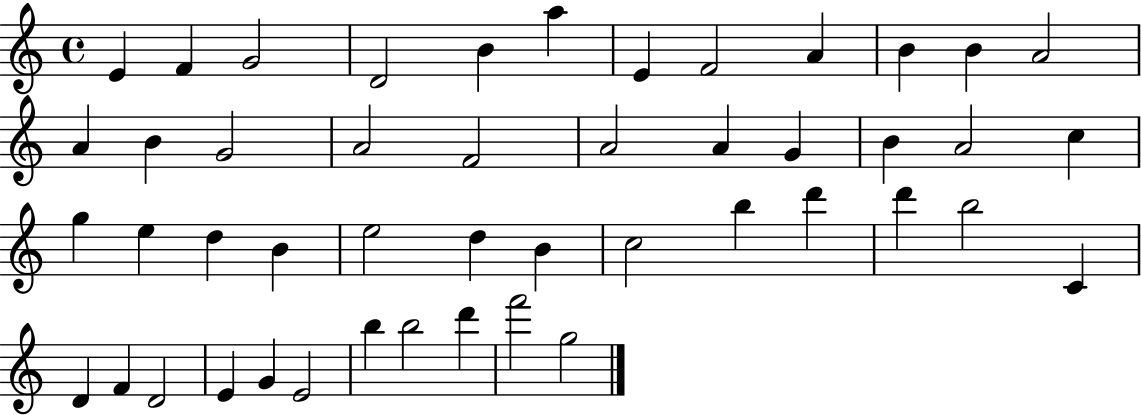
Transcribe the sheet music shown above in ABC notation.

X:1
T:
M:C
L:1/8
K:C
E2 F2 G4 | D4 B2 a2 | E2 F4 A2 | B2 B2 A4 |
A2 B2 G4 | A4 F4 | A4 A2 G2 | B2 A4 c2 |
g2 e2 d2 B2 | e4 d2 B2 | c4 b2 d'2 | d'2 b4 C2 |
D2 F2 D4 | E2 G2 E4 | b2 b4 d'2 | f'4 g4 |]